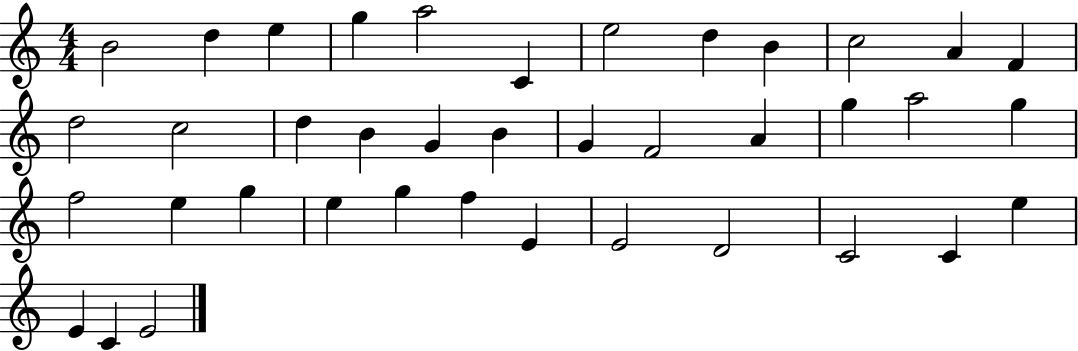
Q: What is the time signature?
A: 4/4